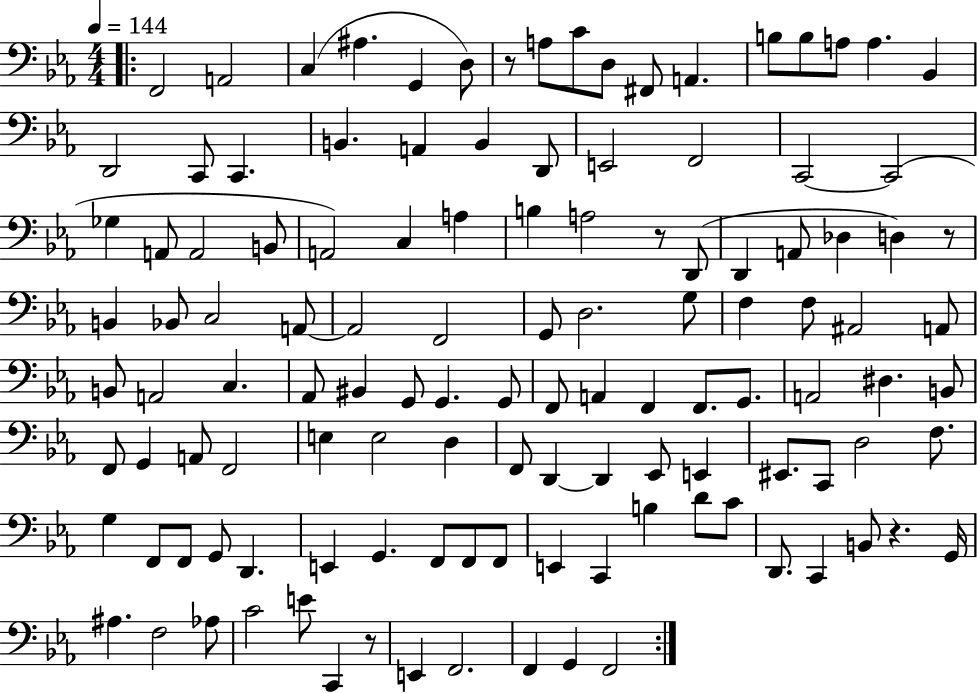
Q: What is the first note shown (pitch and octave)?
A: F2